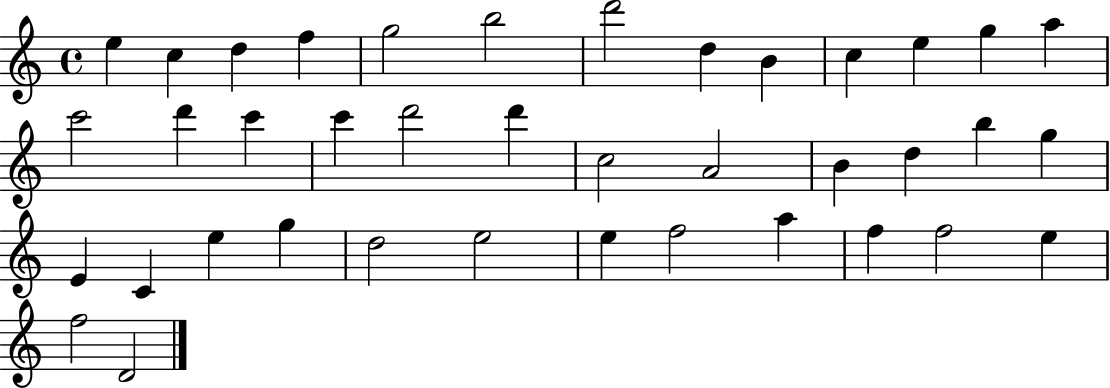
{
  \clef treble
  \time 4/4
  \defaultTimeSignature
  \key c \major
  e''4 c''4 d''4 f''4 | g''2 b''2 | d'''2 d''4 b'4 | c''4 e''4 g''4 a''4 | \break c'''2 d'''4 c'''4 | c'''4 d'''2 d'''4 | c''2 a'2 | b'4 d''4 b''4 g''4 | \break e'4 c'4 e''4 g''4 | d''2 e''2 | e''4 f''2 a''4 | f''4 f''2 e''4 | \break f''2 d'2 | \bar "|."
}